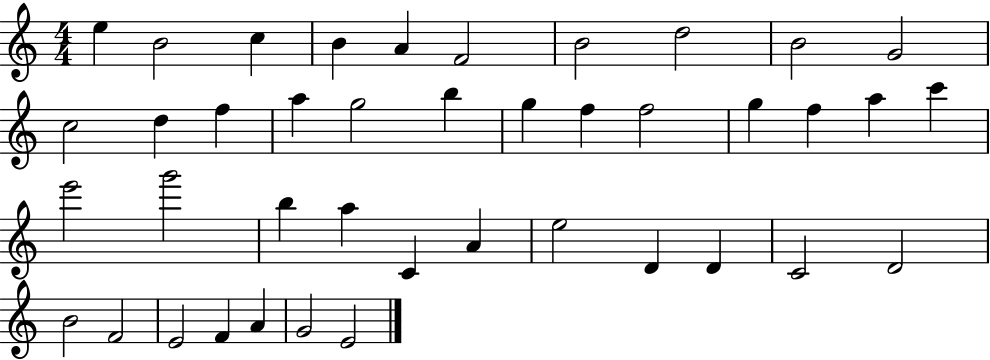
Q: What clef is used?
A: treble